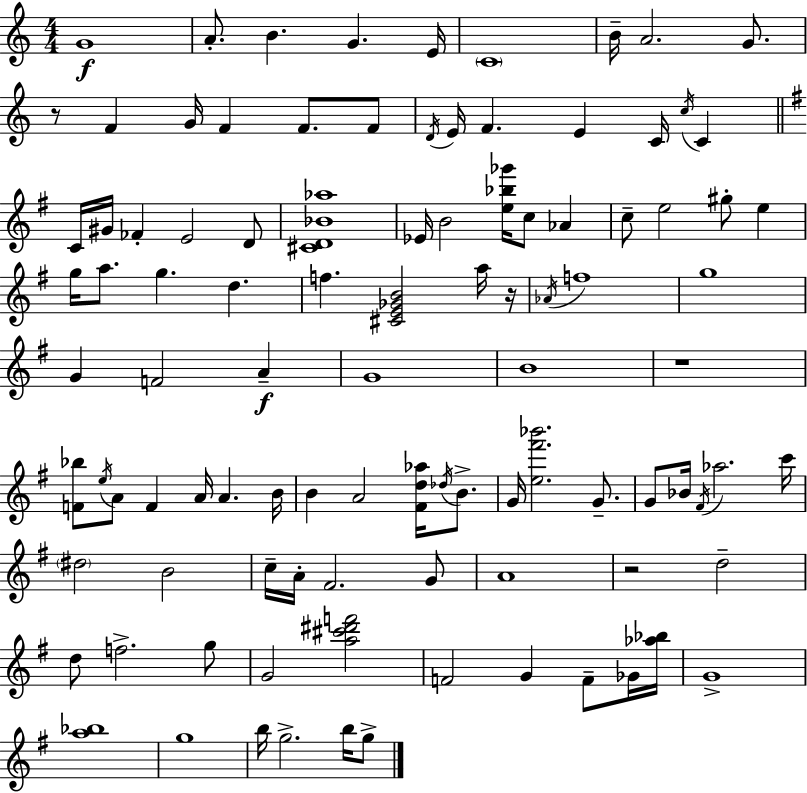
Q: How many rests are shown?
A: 4